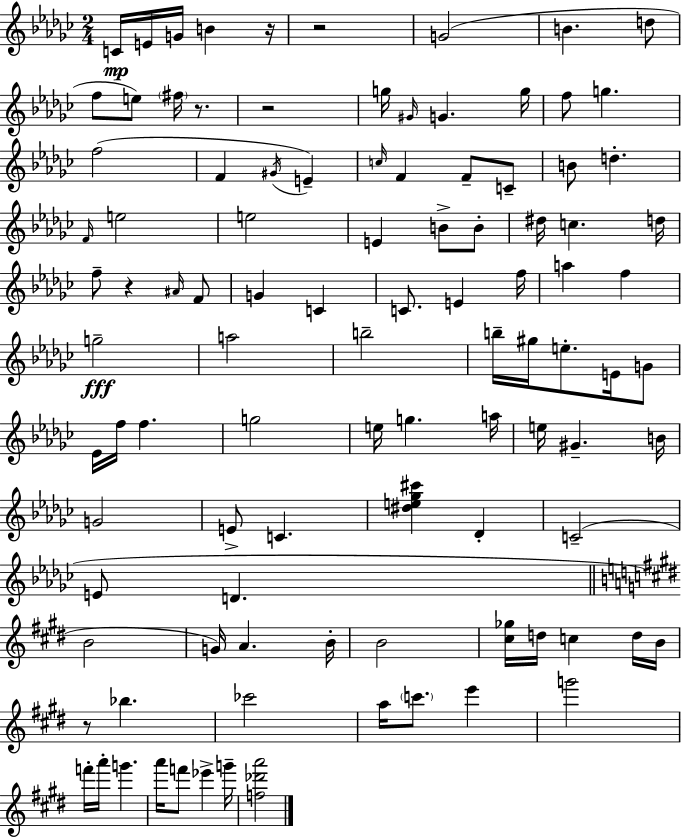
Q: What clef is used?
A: treble